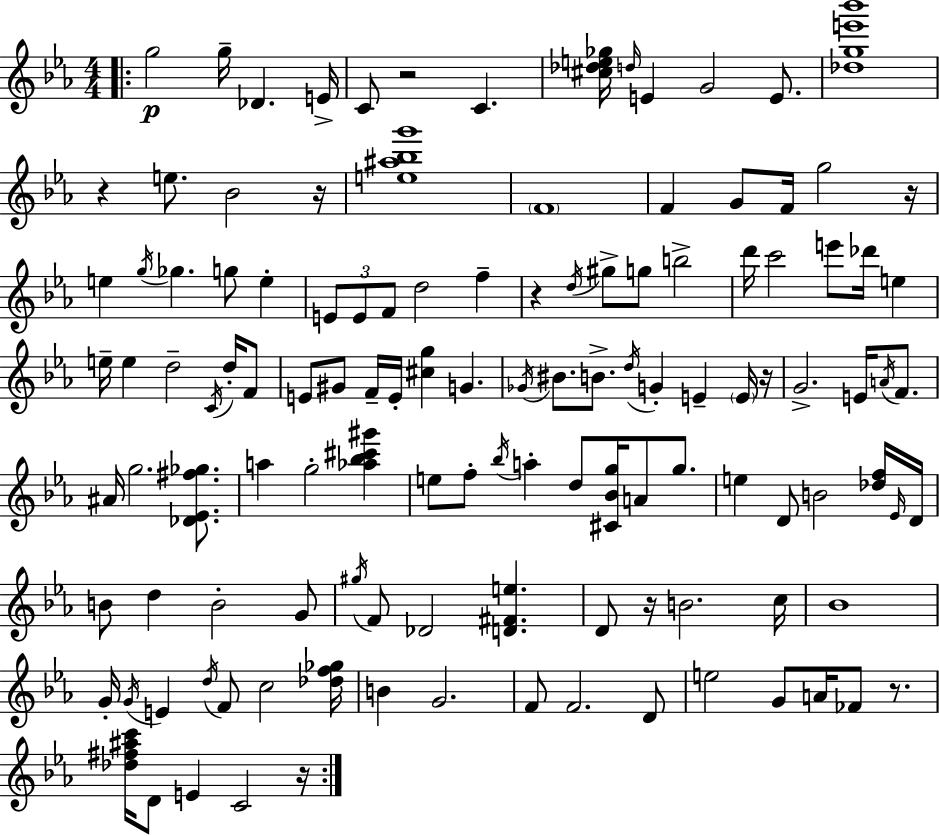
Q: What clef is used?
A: treble